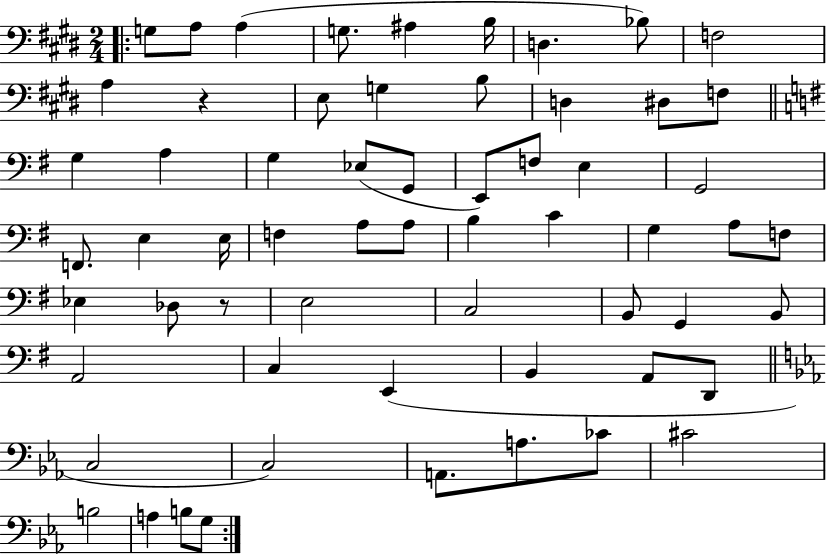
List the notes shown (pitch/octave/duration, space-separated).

G3/e A3/e A3/q G3/e. A#3/q B3/s D3/q. Bb3/e F3/h A3/q R/q E3/e G3/q B3/e D3/q D#3/e F3/e G3/q A3/q G3/q Eb3/e G2/e E2/e F3/e E3/q G2/h F2/e. E3/q E3/s F3/q A3/e A3/e B3/q C4/q G3/q A3/e F3/e Eb3/q Db3/e R/e E3/h C3/h B2/e G2/q B2/e A2/h C3/q E2/q B2/q A2/e D2/e C3/h C3/h A2/e. A3/e. Cb4/e C#4/h B3/h A3/q B3/e G3/e